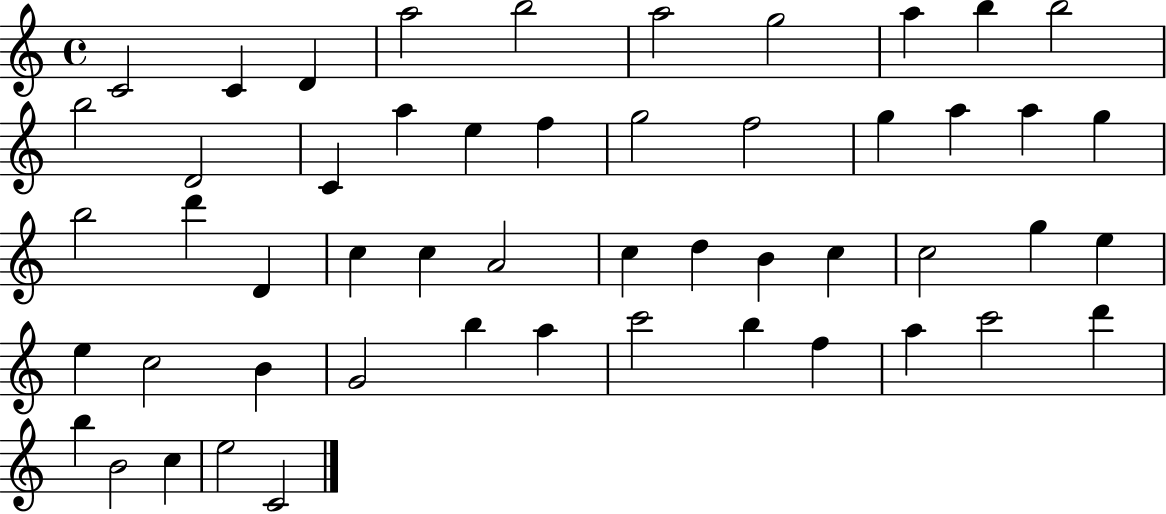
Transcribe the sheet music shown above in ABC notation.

X:1
T:
M:C
L:1/8
K:C
C4 C2 D2 | a4 b4 | a4 g4 | a2 b2 b4 |
b4 D4 | C2 a2 e2 f2 | g4 f4 | g2 a2 a2 g2 |
b4 d'2 D2 | c2 c2 A4 | c2 d2 B2 c2 | c4 g2 e2 |
e2 c4 B2 | G4 b2 a2 | c'4 b2 f2 | a2 c'4 d'2 |
b2 B4 c2 | e4 C4 |]